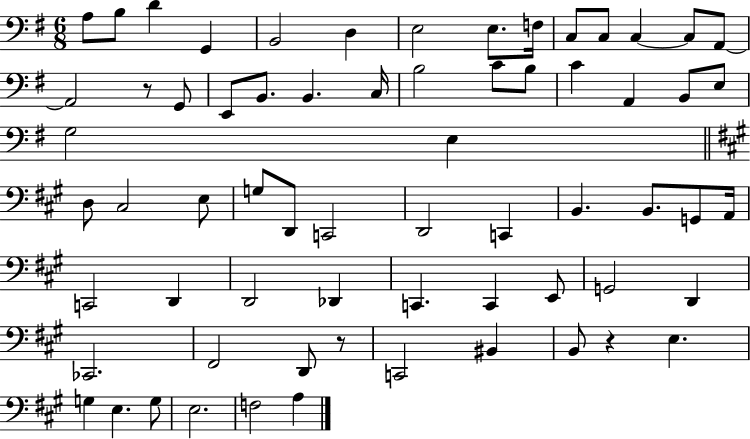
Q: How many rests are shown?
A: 3